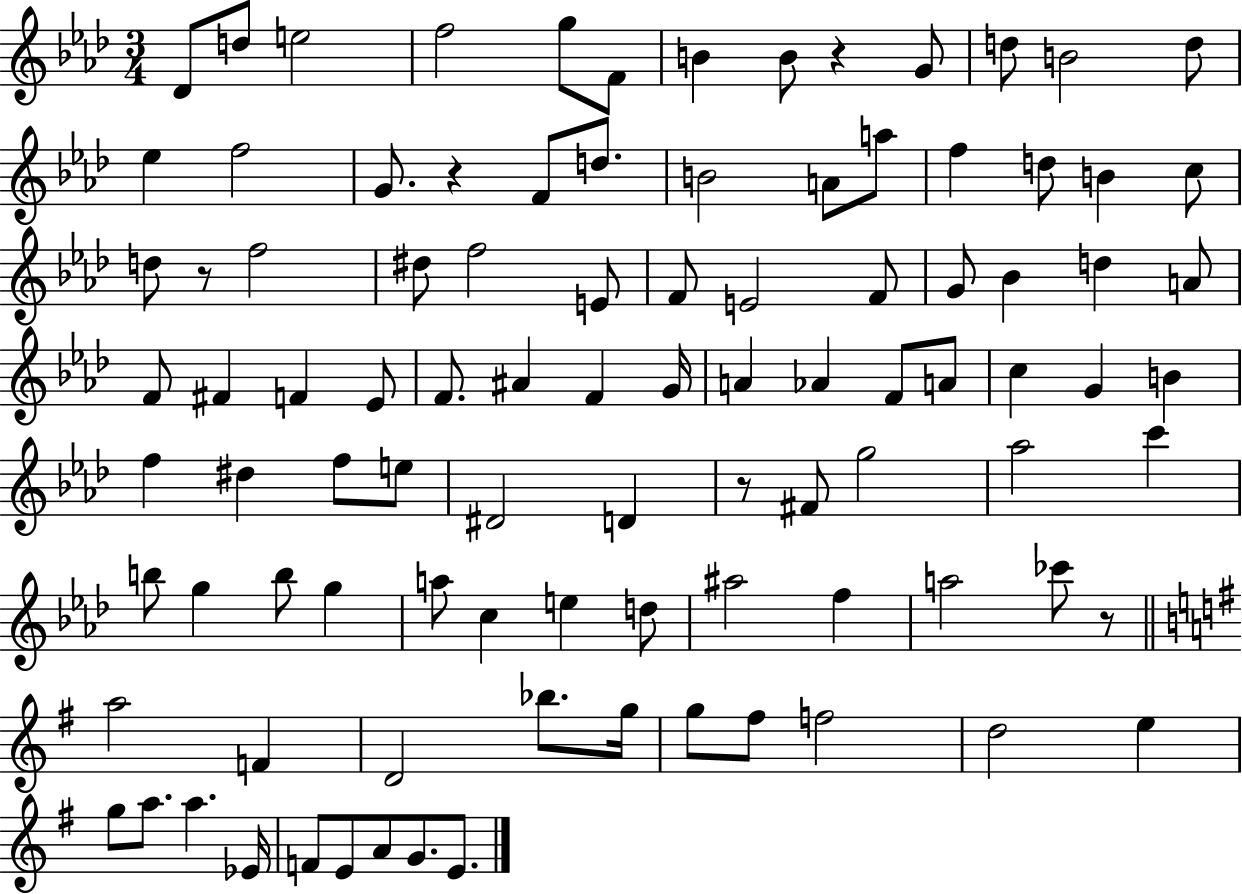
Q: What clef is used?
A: treble